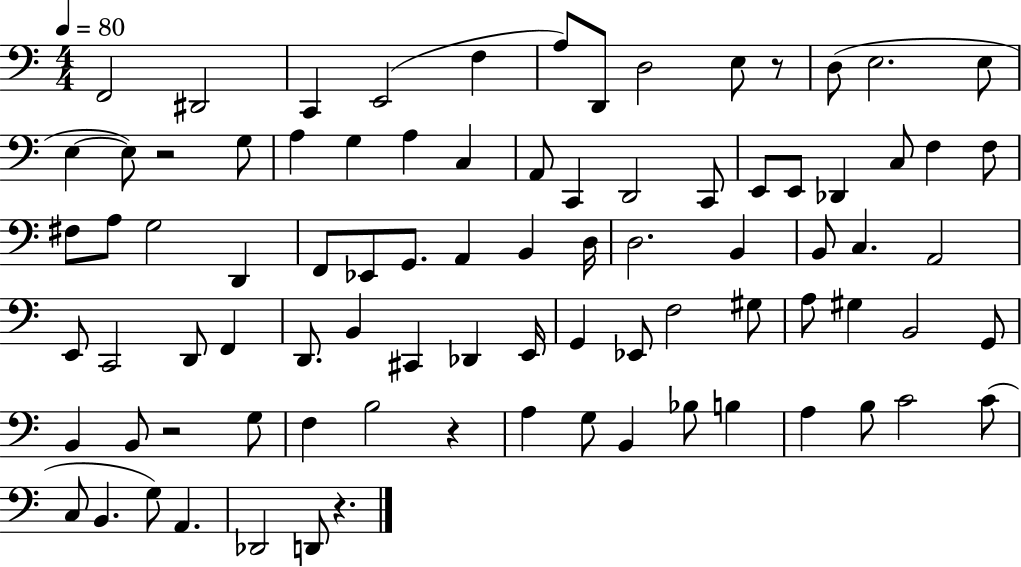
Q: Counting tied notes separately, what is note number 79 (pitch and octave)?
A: A2